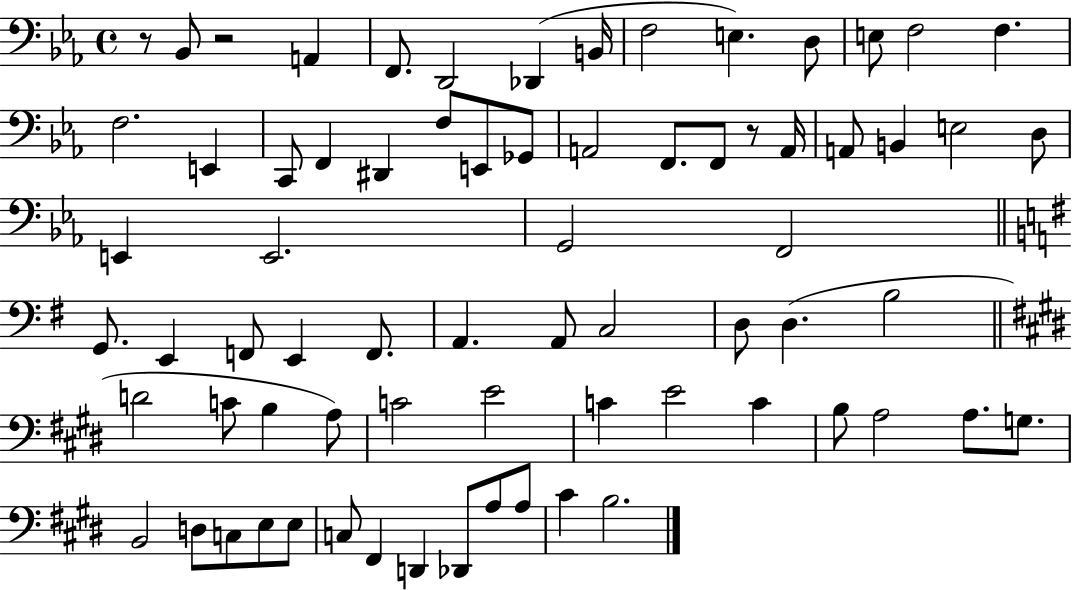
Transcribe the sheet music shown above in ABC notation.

X:1
T:
M:C
L:1/8
K:Eb clef=bass
z B,, z4 =A,,2 | F,,3/2 D,,4 (_D,,2 =B,,/2 | F,4 =E,3) D, | =E, F,4 F,3 |
F,6 =E,,2 | C,, F,,2 ^D,,2 F, =E,, _G,, | =A,,4 F,,3/2 F,, z =A,,/2 | =A,, =B,,2 =E,4 D, |
=E,,2 =E,,6 | G,,4 F,,4 ||
K:G clef=bass
G,,3/2 E,,2 =F,, E,,2 =F,,3/2 | A,,3 A,, C,4 | D, (D,3 B,4 ||
K:E clef=bass
=D4 =C B,2 A,) | =C4 E4 | =C2 E4 =C2 | B, A,4 A,3/2 =G,3/2 |
B,,4 =D, =C, E, E, | =C, F,,2 =D,,2 _D,, A, A, | C2 B,6 |]